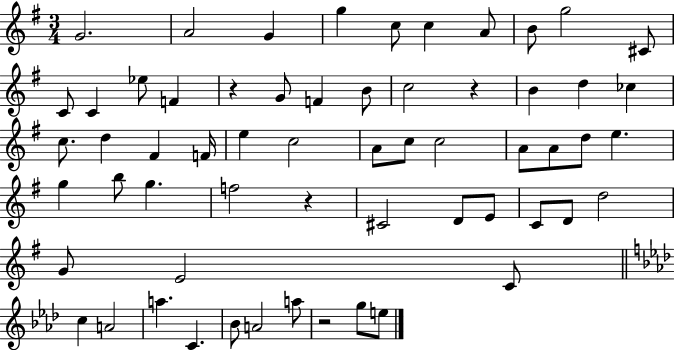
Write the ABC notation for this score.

X:1
T:
M:3/4
L:1/8
K:G
G6 | A4 G2 | g2 c c2 A | B g4 ^C |
C C2 _e =F2 | z2 G =F2 B | c4 z2 | B2 d2 _c2 |
c3/2 d2 F2 =F/2 | e2 c4 | A c c4 | A A d e3 |
g2 b g3 | =f4 z2 | ^C4 D E | C D d4 |
G E4 C ||
K:Ab
c2 =A4 | =a3 C3 | B =A4 =a | z4 g =e |]